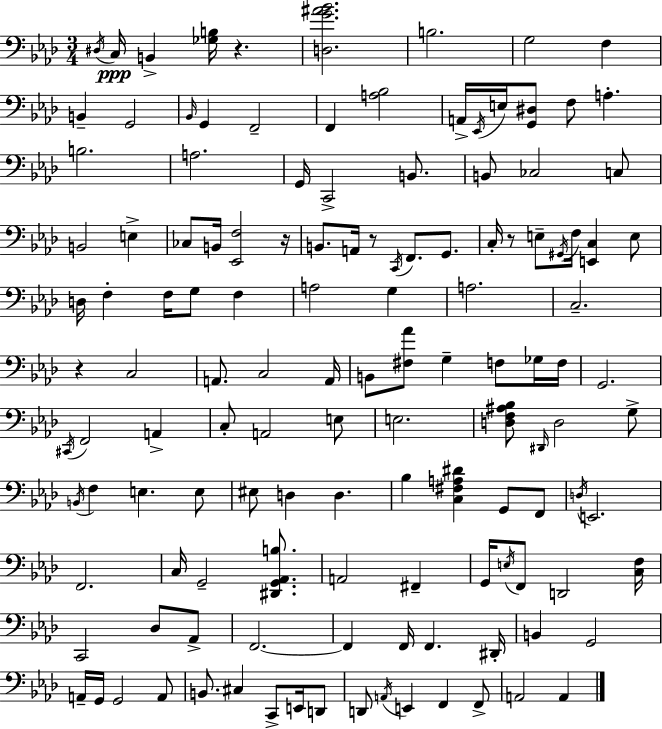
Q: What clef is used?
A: bass